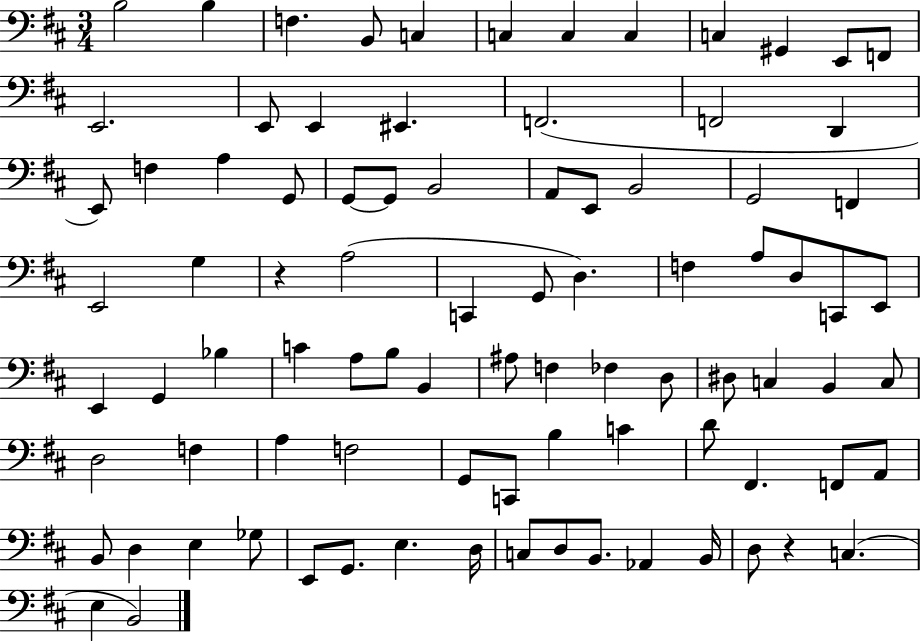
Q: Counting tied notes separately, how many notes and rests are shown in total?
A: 88